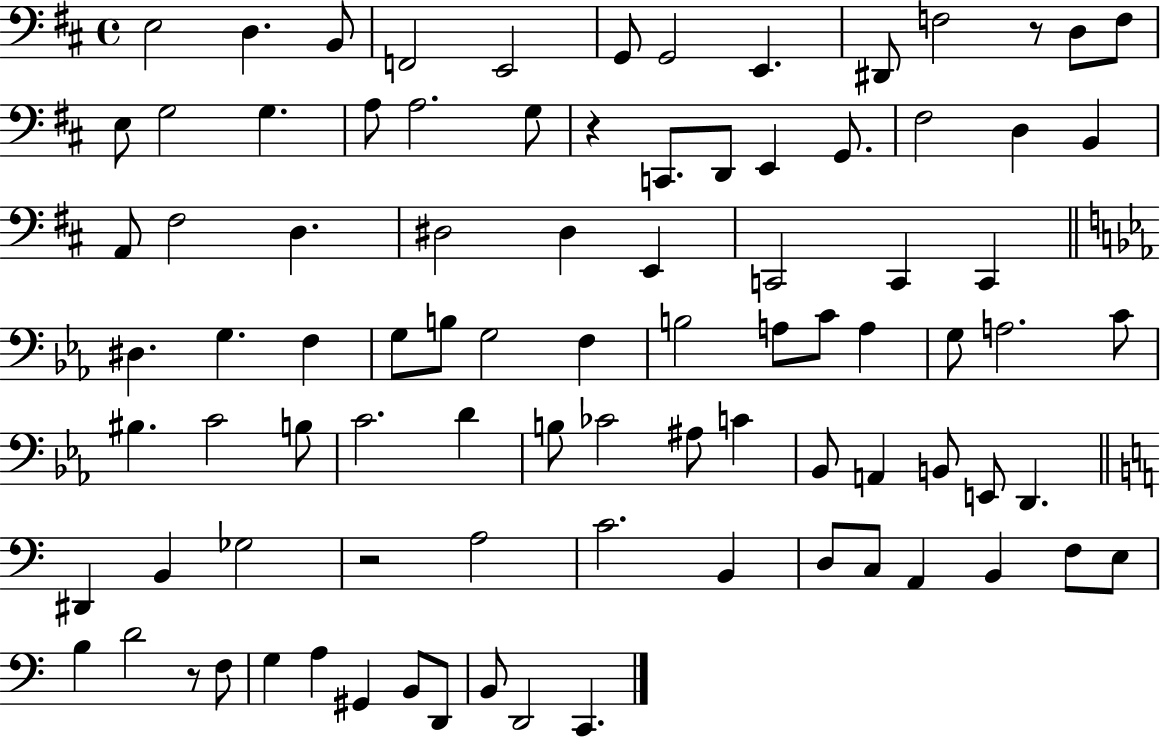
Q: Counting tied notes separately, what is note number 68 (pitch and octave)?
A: B2